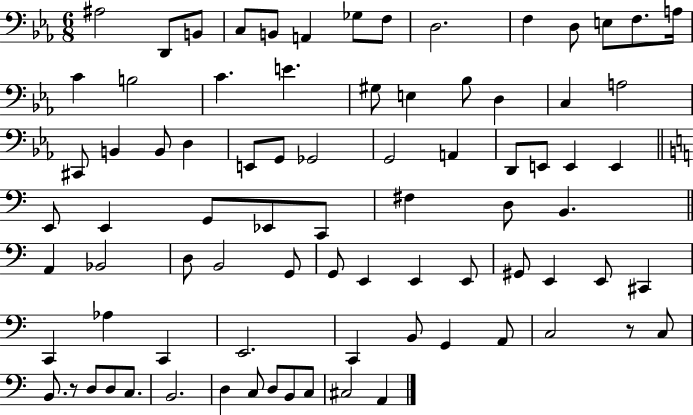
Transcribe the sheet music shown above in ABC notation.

X:1
T:
M:6/8
L:1/8
K:Eb clef=bass
^A,4 D,, =B,, | C, =B,, =A,,2 _G, F, | D,6 | F,2 D, =E, F,3/2 =A,/2 |
C2 =B,4 | C3 =E3 | ^G, =E,2 B, D,2 | C,2 =A,4 |
^C,, =B,,2 =B,, D,2 | =E,, G,, _G,,4 | G,,4 =A,,2 | D,, =E,, =E,,2 =E,,2 ||
K:C clef=bass
E,, E,,2 G,, _E,, C,, | ^F,2 D, B,,3 ||
K:C clef=bass
A,,2 _B,,4 | D, B,,4 G,, | G,, E,,2 E,,2 E,, | ^G,, E,,2 E,, ^C,,2 |
C,,2 _A,2 C,,2 | E,,6 | C,,2 B,, G,,2 A,, | C,4 z C, |
B,,3/2 z D, D, C,3/2 | B,,6 | D,2 C, D, B,, C, | ^C,4 A,,2 |]